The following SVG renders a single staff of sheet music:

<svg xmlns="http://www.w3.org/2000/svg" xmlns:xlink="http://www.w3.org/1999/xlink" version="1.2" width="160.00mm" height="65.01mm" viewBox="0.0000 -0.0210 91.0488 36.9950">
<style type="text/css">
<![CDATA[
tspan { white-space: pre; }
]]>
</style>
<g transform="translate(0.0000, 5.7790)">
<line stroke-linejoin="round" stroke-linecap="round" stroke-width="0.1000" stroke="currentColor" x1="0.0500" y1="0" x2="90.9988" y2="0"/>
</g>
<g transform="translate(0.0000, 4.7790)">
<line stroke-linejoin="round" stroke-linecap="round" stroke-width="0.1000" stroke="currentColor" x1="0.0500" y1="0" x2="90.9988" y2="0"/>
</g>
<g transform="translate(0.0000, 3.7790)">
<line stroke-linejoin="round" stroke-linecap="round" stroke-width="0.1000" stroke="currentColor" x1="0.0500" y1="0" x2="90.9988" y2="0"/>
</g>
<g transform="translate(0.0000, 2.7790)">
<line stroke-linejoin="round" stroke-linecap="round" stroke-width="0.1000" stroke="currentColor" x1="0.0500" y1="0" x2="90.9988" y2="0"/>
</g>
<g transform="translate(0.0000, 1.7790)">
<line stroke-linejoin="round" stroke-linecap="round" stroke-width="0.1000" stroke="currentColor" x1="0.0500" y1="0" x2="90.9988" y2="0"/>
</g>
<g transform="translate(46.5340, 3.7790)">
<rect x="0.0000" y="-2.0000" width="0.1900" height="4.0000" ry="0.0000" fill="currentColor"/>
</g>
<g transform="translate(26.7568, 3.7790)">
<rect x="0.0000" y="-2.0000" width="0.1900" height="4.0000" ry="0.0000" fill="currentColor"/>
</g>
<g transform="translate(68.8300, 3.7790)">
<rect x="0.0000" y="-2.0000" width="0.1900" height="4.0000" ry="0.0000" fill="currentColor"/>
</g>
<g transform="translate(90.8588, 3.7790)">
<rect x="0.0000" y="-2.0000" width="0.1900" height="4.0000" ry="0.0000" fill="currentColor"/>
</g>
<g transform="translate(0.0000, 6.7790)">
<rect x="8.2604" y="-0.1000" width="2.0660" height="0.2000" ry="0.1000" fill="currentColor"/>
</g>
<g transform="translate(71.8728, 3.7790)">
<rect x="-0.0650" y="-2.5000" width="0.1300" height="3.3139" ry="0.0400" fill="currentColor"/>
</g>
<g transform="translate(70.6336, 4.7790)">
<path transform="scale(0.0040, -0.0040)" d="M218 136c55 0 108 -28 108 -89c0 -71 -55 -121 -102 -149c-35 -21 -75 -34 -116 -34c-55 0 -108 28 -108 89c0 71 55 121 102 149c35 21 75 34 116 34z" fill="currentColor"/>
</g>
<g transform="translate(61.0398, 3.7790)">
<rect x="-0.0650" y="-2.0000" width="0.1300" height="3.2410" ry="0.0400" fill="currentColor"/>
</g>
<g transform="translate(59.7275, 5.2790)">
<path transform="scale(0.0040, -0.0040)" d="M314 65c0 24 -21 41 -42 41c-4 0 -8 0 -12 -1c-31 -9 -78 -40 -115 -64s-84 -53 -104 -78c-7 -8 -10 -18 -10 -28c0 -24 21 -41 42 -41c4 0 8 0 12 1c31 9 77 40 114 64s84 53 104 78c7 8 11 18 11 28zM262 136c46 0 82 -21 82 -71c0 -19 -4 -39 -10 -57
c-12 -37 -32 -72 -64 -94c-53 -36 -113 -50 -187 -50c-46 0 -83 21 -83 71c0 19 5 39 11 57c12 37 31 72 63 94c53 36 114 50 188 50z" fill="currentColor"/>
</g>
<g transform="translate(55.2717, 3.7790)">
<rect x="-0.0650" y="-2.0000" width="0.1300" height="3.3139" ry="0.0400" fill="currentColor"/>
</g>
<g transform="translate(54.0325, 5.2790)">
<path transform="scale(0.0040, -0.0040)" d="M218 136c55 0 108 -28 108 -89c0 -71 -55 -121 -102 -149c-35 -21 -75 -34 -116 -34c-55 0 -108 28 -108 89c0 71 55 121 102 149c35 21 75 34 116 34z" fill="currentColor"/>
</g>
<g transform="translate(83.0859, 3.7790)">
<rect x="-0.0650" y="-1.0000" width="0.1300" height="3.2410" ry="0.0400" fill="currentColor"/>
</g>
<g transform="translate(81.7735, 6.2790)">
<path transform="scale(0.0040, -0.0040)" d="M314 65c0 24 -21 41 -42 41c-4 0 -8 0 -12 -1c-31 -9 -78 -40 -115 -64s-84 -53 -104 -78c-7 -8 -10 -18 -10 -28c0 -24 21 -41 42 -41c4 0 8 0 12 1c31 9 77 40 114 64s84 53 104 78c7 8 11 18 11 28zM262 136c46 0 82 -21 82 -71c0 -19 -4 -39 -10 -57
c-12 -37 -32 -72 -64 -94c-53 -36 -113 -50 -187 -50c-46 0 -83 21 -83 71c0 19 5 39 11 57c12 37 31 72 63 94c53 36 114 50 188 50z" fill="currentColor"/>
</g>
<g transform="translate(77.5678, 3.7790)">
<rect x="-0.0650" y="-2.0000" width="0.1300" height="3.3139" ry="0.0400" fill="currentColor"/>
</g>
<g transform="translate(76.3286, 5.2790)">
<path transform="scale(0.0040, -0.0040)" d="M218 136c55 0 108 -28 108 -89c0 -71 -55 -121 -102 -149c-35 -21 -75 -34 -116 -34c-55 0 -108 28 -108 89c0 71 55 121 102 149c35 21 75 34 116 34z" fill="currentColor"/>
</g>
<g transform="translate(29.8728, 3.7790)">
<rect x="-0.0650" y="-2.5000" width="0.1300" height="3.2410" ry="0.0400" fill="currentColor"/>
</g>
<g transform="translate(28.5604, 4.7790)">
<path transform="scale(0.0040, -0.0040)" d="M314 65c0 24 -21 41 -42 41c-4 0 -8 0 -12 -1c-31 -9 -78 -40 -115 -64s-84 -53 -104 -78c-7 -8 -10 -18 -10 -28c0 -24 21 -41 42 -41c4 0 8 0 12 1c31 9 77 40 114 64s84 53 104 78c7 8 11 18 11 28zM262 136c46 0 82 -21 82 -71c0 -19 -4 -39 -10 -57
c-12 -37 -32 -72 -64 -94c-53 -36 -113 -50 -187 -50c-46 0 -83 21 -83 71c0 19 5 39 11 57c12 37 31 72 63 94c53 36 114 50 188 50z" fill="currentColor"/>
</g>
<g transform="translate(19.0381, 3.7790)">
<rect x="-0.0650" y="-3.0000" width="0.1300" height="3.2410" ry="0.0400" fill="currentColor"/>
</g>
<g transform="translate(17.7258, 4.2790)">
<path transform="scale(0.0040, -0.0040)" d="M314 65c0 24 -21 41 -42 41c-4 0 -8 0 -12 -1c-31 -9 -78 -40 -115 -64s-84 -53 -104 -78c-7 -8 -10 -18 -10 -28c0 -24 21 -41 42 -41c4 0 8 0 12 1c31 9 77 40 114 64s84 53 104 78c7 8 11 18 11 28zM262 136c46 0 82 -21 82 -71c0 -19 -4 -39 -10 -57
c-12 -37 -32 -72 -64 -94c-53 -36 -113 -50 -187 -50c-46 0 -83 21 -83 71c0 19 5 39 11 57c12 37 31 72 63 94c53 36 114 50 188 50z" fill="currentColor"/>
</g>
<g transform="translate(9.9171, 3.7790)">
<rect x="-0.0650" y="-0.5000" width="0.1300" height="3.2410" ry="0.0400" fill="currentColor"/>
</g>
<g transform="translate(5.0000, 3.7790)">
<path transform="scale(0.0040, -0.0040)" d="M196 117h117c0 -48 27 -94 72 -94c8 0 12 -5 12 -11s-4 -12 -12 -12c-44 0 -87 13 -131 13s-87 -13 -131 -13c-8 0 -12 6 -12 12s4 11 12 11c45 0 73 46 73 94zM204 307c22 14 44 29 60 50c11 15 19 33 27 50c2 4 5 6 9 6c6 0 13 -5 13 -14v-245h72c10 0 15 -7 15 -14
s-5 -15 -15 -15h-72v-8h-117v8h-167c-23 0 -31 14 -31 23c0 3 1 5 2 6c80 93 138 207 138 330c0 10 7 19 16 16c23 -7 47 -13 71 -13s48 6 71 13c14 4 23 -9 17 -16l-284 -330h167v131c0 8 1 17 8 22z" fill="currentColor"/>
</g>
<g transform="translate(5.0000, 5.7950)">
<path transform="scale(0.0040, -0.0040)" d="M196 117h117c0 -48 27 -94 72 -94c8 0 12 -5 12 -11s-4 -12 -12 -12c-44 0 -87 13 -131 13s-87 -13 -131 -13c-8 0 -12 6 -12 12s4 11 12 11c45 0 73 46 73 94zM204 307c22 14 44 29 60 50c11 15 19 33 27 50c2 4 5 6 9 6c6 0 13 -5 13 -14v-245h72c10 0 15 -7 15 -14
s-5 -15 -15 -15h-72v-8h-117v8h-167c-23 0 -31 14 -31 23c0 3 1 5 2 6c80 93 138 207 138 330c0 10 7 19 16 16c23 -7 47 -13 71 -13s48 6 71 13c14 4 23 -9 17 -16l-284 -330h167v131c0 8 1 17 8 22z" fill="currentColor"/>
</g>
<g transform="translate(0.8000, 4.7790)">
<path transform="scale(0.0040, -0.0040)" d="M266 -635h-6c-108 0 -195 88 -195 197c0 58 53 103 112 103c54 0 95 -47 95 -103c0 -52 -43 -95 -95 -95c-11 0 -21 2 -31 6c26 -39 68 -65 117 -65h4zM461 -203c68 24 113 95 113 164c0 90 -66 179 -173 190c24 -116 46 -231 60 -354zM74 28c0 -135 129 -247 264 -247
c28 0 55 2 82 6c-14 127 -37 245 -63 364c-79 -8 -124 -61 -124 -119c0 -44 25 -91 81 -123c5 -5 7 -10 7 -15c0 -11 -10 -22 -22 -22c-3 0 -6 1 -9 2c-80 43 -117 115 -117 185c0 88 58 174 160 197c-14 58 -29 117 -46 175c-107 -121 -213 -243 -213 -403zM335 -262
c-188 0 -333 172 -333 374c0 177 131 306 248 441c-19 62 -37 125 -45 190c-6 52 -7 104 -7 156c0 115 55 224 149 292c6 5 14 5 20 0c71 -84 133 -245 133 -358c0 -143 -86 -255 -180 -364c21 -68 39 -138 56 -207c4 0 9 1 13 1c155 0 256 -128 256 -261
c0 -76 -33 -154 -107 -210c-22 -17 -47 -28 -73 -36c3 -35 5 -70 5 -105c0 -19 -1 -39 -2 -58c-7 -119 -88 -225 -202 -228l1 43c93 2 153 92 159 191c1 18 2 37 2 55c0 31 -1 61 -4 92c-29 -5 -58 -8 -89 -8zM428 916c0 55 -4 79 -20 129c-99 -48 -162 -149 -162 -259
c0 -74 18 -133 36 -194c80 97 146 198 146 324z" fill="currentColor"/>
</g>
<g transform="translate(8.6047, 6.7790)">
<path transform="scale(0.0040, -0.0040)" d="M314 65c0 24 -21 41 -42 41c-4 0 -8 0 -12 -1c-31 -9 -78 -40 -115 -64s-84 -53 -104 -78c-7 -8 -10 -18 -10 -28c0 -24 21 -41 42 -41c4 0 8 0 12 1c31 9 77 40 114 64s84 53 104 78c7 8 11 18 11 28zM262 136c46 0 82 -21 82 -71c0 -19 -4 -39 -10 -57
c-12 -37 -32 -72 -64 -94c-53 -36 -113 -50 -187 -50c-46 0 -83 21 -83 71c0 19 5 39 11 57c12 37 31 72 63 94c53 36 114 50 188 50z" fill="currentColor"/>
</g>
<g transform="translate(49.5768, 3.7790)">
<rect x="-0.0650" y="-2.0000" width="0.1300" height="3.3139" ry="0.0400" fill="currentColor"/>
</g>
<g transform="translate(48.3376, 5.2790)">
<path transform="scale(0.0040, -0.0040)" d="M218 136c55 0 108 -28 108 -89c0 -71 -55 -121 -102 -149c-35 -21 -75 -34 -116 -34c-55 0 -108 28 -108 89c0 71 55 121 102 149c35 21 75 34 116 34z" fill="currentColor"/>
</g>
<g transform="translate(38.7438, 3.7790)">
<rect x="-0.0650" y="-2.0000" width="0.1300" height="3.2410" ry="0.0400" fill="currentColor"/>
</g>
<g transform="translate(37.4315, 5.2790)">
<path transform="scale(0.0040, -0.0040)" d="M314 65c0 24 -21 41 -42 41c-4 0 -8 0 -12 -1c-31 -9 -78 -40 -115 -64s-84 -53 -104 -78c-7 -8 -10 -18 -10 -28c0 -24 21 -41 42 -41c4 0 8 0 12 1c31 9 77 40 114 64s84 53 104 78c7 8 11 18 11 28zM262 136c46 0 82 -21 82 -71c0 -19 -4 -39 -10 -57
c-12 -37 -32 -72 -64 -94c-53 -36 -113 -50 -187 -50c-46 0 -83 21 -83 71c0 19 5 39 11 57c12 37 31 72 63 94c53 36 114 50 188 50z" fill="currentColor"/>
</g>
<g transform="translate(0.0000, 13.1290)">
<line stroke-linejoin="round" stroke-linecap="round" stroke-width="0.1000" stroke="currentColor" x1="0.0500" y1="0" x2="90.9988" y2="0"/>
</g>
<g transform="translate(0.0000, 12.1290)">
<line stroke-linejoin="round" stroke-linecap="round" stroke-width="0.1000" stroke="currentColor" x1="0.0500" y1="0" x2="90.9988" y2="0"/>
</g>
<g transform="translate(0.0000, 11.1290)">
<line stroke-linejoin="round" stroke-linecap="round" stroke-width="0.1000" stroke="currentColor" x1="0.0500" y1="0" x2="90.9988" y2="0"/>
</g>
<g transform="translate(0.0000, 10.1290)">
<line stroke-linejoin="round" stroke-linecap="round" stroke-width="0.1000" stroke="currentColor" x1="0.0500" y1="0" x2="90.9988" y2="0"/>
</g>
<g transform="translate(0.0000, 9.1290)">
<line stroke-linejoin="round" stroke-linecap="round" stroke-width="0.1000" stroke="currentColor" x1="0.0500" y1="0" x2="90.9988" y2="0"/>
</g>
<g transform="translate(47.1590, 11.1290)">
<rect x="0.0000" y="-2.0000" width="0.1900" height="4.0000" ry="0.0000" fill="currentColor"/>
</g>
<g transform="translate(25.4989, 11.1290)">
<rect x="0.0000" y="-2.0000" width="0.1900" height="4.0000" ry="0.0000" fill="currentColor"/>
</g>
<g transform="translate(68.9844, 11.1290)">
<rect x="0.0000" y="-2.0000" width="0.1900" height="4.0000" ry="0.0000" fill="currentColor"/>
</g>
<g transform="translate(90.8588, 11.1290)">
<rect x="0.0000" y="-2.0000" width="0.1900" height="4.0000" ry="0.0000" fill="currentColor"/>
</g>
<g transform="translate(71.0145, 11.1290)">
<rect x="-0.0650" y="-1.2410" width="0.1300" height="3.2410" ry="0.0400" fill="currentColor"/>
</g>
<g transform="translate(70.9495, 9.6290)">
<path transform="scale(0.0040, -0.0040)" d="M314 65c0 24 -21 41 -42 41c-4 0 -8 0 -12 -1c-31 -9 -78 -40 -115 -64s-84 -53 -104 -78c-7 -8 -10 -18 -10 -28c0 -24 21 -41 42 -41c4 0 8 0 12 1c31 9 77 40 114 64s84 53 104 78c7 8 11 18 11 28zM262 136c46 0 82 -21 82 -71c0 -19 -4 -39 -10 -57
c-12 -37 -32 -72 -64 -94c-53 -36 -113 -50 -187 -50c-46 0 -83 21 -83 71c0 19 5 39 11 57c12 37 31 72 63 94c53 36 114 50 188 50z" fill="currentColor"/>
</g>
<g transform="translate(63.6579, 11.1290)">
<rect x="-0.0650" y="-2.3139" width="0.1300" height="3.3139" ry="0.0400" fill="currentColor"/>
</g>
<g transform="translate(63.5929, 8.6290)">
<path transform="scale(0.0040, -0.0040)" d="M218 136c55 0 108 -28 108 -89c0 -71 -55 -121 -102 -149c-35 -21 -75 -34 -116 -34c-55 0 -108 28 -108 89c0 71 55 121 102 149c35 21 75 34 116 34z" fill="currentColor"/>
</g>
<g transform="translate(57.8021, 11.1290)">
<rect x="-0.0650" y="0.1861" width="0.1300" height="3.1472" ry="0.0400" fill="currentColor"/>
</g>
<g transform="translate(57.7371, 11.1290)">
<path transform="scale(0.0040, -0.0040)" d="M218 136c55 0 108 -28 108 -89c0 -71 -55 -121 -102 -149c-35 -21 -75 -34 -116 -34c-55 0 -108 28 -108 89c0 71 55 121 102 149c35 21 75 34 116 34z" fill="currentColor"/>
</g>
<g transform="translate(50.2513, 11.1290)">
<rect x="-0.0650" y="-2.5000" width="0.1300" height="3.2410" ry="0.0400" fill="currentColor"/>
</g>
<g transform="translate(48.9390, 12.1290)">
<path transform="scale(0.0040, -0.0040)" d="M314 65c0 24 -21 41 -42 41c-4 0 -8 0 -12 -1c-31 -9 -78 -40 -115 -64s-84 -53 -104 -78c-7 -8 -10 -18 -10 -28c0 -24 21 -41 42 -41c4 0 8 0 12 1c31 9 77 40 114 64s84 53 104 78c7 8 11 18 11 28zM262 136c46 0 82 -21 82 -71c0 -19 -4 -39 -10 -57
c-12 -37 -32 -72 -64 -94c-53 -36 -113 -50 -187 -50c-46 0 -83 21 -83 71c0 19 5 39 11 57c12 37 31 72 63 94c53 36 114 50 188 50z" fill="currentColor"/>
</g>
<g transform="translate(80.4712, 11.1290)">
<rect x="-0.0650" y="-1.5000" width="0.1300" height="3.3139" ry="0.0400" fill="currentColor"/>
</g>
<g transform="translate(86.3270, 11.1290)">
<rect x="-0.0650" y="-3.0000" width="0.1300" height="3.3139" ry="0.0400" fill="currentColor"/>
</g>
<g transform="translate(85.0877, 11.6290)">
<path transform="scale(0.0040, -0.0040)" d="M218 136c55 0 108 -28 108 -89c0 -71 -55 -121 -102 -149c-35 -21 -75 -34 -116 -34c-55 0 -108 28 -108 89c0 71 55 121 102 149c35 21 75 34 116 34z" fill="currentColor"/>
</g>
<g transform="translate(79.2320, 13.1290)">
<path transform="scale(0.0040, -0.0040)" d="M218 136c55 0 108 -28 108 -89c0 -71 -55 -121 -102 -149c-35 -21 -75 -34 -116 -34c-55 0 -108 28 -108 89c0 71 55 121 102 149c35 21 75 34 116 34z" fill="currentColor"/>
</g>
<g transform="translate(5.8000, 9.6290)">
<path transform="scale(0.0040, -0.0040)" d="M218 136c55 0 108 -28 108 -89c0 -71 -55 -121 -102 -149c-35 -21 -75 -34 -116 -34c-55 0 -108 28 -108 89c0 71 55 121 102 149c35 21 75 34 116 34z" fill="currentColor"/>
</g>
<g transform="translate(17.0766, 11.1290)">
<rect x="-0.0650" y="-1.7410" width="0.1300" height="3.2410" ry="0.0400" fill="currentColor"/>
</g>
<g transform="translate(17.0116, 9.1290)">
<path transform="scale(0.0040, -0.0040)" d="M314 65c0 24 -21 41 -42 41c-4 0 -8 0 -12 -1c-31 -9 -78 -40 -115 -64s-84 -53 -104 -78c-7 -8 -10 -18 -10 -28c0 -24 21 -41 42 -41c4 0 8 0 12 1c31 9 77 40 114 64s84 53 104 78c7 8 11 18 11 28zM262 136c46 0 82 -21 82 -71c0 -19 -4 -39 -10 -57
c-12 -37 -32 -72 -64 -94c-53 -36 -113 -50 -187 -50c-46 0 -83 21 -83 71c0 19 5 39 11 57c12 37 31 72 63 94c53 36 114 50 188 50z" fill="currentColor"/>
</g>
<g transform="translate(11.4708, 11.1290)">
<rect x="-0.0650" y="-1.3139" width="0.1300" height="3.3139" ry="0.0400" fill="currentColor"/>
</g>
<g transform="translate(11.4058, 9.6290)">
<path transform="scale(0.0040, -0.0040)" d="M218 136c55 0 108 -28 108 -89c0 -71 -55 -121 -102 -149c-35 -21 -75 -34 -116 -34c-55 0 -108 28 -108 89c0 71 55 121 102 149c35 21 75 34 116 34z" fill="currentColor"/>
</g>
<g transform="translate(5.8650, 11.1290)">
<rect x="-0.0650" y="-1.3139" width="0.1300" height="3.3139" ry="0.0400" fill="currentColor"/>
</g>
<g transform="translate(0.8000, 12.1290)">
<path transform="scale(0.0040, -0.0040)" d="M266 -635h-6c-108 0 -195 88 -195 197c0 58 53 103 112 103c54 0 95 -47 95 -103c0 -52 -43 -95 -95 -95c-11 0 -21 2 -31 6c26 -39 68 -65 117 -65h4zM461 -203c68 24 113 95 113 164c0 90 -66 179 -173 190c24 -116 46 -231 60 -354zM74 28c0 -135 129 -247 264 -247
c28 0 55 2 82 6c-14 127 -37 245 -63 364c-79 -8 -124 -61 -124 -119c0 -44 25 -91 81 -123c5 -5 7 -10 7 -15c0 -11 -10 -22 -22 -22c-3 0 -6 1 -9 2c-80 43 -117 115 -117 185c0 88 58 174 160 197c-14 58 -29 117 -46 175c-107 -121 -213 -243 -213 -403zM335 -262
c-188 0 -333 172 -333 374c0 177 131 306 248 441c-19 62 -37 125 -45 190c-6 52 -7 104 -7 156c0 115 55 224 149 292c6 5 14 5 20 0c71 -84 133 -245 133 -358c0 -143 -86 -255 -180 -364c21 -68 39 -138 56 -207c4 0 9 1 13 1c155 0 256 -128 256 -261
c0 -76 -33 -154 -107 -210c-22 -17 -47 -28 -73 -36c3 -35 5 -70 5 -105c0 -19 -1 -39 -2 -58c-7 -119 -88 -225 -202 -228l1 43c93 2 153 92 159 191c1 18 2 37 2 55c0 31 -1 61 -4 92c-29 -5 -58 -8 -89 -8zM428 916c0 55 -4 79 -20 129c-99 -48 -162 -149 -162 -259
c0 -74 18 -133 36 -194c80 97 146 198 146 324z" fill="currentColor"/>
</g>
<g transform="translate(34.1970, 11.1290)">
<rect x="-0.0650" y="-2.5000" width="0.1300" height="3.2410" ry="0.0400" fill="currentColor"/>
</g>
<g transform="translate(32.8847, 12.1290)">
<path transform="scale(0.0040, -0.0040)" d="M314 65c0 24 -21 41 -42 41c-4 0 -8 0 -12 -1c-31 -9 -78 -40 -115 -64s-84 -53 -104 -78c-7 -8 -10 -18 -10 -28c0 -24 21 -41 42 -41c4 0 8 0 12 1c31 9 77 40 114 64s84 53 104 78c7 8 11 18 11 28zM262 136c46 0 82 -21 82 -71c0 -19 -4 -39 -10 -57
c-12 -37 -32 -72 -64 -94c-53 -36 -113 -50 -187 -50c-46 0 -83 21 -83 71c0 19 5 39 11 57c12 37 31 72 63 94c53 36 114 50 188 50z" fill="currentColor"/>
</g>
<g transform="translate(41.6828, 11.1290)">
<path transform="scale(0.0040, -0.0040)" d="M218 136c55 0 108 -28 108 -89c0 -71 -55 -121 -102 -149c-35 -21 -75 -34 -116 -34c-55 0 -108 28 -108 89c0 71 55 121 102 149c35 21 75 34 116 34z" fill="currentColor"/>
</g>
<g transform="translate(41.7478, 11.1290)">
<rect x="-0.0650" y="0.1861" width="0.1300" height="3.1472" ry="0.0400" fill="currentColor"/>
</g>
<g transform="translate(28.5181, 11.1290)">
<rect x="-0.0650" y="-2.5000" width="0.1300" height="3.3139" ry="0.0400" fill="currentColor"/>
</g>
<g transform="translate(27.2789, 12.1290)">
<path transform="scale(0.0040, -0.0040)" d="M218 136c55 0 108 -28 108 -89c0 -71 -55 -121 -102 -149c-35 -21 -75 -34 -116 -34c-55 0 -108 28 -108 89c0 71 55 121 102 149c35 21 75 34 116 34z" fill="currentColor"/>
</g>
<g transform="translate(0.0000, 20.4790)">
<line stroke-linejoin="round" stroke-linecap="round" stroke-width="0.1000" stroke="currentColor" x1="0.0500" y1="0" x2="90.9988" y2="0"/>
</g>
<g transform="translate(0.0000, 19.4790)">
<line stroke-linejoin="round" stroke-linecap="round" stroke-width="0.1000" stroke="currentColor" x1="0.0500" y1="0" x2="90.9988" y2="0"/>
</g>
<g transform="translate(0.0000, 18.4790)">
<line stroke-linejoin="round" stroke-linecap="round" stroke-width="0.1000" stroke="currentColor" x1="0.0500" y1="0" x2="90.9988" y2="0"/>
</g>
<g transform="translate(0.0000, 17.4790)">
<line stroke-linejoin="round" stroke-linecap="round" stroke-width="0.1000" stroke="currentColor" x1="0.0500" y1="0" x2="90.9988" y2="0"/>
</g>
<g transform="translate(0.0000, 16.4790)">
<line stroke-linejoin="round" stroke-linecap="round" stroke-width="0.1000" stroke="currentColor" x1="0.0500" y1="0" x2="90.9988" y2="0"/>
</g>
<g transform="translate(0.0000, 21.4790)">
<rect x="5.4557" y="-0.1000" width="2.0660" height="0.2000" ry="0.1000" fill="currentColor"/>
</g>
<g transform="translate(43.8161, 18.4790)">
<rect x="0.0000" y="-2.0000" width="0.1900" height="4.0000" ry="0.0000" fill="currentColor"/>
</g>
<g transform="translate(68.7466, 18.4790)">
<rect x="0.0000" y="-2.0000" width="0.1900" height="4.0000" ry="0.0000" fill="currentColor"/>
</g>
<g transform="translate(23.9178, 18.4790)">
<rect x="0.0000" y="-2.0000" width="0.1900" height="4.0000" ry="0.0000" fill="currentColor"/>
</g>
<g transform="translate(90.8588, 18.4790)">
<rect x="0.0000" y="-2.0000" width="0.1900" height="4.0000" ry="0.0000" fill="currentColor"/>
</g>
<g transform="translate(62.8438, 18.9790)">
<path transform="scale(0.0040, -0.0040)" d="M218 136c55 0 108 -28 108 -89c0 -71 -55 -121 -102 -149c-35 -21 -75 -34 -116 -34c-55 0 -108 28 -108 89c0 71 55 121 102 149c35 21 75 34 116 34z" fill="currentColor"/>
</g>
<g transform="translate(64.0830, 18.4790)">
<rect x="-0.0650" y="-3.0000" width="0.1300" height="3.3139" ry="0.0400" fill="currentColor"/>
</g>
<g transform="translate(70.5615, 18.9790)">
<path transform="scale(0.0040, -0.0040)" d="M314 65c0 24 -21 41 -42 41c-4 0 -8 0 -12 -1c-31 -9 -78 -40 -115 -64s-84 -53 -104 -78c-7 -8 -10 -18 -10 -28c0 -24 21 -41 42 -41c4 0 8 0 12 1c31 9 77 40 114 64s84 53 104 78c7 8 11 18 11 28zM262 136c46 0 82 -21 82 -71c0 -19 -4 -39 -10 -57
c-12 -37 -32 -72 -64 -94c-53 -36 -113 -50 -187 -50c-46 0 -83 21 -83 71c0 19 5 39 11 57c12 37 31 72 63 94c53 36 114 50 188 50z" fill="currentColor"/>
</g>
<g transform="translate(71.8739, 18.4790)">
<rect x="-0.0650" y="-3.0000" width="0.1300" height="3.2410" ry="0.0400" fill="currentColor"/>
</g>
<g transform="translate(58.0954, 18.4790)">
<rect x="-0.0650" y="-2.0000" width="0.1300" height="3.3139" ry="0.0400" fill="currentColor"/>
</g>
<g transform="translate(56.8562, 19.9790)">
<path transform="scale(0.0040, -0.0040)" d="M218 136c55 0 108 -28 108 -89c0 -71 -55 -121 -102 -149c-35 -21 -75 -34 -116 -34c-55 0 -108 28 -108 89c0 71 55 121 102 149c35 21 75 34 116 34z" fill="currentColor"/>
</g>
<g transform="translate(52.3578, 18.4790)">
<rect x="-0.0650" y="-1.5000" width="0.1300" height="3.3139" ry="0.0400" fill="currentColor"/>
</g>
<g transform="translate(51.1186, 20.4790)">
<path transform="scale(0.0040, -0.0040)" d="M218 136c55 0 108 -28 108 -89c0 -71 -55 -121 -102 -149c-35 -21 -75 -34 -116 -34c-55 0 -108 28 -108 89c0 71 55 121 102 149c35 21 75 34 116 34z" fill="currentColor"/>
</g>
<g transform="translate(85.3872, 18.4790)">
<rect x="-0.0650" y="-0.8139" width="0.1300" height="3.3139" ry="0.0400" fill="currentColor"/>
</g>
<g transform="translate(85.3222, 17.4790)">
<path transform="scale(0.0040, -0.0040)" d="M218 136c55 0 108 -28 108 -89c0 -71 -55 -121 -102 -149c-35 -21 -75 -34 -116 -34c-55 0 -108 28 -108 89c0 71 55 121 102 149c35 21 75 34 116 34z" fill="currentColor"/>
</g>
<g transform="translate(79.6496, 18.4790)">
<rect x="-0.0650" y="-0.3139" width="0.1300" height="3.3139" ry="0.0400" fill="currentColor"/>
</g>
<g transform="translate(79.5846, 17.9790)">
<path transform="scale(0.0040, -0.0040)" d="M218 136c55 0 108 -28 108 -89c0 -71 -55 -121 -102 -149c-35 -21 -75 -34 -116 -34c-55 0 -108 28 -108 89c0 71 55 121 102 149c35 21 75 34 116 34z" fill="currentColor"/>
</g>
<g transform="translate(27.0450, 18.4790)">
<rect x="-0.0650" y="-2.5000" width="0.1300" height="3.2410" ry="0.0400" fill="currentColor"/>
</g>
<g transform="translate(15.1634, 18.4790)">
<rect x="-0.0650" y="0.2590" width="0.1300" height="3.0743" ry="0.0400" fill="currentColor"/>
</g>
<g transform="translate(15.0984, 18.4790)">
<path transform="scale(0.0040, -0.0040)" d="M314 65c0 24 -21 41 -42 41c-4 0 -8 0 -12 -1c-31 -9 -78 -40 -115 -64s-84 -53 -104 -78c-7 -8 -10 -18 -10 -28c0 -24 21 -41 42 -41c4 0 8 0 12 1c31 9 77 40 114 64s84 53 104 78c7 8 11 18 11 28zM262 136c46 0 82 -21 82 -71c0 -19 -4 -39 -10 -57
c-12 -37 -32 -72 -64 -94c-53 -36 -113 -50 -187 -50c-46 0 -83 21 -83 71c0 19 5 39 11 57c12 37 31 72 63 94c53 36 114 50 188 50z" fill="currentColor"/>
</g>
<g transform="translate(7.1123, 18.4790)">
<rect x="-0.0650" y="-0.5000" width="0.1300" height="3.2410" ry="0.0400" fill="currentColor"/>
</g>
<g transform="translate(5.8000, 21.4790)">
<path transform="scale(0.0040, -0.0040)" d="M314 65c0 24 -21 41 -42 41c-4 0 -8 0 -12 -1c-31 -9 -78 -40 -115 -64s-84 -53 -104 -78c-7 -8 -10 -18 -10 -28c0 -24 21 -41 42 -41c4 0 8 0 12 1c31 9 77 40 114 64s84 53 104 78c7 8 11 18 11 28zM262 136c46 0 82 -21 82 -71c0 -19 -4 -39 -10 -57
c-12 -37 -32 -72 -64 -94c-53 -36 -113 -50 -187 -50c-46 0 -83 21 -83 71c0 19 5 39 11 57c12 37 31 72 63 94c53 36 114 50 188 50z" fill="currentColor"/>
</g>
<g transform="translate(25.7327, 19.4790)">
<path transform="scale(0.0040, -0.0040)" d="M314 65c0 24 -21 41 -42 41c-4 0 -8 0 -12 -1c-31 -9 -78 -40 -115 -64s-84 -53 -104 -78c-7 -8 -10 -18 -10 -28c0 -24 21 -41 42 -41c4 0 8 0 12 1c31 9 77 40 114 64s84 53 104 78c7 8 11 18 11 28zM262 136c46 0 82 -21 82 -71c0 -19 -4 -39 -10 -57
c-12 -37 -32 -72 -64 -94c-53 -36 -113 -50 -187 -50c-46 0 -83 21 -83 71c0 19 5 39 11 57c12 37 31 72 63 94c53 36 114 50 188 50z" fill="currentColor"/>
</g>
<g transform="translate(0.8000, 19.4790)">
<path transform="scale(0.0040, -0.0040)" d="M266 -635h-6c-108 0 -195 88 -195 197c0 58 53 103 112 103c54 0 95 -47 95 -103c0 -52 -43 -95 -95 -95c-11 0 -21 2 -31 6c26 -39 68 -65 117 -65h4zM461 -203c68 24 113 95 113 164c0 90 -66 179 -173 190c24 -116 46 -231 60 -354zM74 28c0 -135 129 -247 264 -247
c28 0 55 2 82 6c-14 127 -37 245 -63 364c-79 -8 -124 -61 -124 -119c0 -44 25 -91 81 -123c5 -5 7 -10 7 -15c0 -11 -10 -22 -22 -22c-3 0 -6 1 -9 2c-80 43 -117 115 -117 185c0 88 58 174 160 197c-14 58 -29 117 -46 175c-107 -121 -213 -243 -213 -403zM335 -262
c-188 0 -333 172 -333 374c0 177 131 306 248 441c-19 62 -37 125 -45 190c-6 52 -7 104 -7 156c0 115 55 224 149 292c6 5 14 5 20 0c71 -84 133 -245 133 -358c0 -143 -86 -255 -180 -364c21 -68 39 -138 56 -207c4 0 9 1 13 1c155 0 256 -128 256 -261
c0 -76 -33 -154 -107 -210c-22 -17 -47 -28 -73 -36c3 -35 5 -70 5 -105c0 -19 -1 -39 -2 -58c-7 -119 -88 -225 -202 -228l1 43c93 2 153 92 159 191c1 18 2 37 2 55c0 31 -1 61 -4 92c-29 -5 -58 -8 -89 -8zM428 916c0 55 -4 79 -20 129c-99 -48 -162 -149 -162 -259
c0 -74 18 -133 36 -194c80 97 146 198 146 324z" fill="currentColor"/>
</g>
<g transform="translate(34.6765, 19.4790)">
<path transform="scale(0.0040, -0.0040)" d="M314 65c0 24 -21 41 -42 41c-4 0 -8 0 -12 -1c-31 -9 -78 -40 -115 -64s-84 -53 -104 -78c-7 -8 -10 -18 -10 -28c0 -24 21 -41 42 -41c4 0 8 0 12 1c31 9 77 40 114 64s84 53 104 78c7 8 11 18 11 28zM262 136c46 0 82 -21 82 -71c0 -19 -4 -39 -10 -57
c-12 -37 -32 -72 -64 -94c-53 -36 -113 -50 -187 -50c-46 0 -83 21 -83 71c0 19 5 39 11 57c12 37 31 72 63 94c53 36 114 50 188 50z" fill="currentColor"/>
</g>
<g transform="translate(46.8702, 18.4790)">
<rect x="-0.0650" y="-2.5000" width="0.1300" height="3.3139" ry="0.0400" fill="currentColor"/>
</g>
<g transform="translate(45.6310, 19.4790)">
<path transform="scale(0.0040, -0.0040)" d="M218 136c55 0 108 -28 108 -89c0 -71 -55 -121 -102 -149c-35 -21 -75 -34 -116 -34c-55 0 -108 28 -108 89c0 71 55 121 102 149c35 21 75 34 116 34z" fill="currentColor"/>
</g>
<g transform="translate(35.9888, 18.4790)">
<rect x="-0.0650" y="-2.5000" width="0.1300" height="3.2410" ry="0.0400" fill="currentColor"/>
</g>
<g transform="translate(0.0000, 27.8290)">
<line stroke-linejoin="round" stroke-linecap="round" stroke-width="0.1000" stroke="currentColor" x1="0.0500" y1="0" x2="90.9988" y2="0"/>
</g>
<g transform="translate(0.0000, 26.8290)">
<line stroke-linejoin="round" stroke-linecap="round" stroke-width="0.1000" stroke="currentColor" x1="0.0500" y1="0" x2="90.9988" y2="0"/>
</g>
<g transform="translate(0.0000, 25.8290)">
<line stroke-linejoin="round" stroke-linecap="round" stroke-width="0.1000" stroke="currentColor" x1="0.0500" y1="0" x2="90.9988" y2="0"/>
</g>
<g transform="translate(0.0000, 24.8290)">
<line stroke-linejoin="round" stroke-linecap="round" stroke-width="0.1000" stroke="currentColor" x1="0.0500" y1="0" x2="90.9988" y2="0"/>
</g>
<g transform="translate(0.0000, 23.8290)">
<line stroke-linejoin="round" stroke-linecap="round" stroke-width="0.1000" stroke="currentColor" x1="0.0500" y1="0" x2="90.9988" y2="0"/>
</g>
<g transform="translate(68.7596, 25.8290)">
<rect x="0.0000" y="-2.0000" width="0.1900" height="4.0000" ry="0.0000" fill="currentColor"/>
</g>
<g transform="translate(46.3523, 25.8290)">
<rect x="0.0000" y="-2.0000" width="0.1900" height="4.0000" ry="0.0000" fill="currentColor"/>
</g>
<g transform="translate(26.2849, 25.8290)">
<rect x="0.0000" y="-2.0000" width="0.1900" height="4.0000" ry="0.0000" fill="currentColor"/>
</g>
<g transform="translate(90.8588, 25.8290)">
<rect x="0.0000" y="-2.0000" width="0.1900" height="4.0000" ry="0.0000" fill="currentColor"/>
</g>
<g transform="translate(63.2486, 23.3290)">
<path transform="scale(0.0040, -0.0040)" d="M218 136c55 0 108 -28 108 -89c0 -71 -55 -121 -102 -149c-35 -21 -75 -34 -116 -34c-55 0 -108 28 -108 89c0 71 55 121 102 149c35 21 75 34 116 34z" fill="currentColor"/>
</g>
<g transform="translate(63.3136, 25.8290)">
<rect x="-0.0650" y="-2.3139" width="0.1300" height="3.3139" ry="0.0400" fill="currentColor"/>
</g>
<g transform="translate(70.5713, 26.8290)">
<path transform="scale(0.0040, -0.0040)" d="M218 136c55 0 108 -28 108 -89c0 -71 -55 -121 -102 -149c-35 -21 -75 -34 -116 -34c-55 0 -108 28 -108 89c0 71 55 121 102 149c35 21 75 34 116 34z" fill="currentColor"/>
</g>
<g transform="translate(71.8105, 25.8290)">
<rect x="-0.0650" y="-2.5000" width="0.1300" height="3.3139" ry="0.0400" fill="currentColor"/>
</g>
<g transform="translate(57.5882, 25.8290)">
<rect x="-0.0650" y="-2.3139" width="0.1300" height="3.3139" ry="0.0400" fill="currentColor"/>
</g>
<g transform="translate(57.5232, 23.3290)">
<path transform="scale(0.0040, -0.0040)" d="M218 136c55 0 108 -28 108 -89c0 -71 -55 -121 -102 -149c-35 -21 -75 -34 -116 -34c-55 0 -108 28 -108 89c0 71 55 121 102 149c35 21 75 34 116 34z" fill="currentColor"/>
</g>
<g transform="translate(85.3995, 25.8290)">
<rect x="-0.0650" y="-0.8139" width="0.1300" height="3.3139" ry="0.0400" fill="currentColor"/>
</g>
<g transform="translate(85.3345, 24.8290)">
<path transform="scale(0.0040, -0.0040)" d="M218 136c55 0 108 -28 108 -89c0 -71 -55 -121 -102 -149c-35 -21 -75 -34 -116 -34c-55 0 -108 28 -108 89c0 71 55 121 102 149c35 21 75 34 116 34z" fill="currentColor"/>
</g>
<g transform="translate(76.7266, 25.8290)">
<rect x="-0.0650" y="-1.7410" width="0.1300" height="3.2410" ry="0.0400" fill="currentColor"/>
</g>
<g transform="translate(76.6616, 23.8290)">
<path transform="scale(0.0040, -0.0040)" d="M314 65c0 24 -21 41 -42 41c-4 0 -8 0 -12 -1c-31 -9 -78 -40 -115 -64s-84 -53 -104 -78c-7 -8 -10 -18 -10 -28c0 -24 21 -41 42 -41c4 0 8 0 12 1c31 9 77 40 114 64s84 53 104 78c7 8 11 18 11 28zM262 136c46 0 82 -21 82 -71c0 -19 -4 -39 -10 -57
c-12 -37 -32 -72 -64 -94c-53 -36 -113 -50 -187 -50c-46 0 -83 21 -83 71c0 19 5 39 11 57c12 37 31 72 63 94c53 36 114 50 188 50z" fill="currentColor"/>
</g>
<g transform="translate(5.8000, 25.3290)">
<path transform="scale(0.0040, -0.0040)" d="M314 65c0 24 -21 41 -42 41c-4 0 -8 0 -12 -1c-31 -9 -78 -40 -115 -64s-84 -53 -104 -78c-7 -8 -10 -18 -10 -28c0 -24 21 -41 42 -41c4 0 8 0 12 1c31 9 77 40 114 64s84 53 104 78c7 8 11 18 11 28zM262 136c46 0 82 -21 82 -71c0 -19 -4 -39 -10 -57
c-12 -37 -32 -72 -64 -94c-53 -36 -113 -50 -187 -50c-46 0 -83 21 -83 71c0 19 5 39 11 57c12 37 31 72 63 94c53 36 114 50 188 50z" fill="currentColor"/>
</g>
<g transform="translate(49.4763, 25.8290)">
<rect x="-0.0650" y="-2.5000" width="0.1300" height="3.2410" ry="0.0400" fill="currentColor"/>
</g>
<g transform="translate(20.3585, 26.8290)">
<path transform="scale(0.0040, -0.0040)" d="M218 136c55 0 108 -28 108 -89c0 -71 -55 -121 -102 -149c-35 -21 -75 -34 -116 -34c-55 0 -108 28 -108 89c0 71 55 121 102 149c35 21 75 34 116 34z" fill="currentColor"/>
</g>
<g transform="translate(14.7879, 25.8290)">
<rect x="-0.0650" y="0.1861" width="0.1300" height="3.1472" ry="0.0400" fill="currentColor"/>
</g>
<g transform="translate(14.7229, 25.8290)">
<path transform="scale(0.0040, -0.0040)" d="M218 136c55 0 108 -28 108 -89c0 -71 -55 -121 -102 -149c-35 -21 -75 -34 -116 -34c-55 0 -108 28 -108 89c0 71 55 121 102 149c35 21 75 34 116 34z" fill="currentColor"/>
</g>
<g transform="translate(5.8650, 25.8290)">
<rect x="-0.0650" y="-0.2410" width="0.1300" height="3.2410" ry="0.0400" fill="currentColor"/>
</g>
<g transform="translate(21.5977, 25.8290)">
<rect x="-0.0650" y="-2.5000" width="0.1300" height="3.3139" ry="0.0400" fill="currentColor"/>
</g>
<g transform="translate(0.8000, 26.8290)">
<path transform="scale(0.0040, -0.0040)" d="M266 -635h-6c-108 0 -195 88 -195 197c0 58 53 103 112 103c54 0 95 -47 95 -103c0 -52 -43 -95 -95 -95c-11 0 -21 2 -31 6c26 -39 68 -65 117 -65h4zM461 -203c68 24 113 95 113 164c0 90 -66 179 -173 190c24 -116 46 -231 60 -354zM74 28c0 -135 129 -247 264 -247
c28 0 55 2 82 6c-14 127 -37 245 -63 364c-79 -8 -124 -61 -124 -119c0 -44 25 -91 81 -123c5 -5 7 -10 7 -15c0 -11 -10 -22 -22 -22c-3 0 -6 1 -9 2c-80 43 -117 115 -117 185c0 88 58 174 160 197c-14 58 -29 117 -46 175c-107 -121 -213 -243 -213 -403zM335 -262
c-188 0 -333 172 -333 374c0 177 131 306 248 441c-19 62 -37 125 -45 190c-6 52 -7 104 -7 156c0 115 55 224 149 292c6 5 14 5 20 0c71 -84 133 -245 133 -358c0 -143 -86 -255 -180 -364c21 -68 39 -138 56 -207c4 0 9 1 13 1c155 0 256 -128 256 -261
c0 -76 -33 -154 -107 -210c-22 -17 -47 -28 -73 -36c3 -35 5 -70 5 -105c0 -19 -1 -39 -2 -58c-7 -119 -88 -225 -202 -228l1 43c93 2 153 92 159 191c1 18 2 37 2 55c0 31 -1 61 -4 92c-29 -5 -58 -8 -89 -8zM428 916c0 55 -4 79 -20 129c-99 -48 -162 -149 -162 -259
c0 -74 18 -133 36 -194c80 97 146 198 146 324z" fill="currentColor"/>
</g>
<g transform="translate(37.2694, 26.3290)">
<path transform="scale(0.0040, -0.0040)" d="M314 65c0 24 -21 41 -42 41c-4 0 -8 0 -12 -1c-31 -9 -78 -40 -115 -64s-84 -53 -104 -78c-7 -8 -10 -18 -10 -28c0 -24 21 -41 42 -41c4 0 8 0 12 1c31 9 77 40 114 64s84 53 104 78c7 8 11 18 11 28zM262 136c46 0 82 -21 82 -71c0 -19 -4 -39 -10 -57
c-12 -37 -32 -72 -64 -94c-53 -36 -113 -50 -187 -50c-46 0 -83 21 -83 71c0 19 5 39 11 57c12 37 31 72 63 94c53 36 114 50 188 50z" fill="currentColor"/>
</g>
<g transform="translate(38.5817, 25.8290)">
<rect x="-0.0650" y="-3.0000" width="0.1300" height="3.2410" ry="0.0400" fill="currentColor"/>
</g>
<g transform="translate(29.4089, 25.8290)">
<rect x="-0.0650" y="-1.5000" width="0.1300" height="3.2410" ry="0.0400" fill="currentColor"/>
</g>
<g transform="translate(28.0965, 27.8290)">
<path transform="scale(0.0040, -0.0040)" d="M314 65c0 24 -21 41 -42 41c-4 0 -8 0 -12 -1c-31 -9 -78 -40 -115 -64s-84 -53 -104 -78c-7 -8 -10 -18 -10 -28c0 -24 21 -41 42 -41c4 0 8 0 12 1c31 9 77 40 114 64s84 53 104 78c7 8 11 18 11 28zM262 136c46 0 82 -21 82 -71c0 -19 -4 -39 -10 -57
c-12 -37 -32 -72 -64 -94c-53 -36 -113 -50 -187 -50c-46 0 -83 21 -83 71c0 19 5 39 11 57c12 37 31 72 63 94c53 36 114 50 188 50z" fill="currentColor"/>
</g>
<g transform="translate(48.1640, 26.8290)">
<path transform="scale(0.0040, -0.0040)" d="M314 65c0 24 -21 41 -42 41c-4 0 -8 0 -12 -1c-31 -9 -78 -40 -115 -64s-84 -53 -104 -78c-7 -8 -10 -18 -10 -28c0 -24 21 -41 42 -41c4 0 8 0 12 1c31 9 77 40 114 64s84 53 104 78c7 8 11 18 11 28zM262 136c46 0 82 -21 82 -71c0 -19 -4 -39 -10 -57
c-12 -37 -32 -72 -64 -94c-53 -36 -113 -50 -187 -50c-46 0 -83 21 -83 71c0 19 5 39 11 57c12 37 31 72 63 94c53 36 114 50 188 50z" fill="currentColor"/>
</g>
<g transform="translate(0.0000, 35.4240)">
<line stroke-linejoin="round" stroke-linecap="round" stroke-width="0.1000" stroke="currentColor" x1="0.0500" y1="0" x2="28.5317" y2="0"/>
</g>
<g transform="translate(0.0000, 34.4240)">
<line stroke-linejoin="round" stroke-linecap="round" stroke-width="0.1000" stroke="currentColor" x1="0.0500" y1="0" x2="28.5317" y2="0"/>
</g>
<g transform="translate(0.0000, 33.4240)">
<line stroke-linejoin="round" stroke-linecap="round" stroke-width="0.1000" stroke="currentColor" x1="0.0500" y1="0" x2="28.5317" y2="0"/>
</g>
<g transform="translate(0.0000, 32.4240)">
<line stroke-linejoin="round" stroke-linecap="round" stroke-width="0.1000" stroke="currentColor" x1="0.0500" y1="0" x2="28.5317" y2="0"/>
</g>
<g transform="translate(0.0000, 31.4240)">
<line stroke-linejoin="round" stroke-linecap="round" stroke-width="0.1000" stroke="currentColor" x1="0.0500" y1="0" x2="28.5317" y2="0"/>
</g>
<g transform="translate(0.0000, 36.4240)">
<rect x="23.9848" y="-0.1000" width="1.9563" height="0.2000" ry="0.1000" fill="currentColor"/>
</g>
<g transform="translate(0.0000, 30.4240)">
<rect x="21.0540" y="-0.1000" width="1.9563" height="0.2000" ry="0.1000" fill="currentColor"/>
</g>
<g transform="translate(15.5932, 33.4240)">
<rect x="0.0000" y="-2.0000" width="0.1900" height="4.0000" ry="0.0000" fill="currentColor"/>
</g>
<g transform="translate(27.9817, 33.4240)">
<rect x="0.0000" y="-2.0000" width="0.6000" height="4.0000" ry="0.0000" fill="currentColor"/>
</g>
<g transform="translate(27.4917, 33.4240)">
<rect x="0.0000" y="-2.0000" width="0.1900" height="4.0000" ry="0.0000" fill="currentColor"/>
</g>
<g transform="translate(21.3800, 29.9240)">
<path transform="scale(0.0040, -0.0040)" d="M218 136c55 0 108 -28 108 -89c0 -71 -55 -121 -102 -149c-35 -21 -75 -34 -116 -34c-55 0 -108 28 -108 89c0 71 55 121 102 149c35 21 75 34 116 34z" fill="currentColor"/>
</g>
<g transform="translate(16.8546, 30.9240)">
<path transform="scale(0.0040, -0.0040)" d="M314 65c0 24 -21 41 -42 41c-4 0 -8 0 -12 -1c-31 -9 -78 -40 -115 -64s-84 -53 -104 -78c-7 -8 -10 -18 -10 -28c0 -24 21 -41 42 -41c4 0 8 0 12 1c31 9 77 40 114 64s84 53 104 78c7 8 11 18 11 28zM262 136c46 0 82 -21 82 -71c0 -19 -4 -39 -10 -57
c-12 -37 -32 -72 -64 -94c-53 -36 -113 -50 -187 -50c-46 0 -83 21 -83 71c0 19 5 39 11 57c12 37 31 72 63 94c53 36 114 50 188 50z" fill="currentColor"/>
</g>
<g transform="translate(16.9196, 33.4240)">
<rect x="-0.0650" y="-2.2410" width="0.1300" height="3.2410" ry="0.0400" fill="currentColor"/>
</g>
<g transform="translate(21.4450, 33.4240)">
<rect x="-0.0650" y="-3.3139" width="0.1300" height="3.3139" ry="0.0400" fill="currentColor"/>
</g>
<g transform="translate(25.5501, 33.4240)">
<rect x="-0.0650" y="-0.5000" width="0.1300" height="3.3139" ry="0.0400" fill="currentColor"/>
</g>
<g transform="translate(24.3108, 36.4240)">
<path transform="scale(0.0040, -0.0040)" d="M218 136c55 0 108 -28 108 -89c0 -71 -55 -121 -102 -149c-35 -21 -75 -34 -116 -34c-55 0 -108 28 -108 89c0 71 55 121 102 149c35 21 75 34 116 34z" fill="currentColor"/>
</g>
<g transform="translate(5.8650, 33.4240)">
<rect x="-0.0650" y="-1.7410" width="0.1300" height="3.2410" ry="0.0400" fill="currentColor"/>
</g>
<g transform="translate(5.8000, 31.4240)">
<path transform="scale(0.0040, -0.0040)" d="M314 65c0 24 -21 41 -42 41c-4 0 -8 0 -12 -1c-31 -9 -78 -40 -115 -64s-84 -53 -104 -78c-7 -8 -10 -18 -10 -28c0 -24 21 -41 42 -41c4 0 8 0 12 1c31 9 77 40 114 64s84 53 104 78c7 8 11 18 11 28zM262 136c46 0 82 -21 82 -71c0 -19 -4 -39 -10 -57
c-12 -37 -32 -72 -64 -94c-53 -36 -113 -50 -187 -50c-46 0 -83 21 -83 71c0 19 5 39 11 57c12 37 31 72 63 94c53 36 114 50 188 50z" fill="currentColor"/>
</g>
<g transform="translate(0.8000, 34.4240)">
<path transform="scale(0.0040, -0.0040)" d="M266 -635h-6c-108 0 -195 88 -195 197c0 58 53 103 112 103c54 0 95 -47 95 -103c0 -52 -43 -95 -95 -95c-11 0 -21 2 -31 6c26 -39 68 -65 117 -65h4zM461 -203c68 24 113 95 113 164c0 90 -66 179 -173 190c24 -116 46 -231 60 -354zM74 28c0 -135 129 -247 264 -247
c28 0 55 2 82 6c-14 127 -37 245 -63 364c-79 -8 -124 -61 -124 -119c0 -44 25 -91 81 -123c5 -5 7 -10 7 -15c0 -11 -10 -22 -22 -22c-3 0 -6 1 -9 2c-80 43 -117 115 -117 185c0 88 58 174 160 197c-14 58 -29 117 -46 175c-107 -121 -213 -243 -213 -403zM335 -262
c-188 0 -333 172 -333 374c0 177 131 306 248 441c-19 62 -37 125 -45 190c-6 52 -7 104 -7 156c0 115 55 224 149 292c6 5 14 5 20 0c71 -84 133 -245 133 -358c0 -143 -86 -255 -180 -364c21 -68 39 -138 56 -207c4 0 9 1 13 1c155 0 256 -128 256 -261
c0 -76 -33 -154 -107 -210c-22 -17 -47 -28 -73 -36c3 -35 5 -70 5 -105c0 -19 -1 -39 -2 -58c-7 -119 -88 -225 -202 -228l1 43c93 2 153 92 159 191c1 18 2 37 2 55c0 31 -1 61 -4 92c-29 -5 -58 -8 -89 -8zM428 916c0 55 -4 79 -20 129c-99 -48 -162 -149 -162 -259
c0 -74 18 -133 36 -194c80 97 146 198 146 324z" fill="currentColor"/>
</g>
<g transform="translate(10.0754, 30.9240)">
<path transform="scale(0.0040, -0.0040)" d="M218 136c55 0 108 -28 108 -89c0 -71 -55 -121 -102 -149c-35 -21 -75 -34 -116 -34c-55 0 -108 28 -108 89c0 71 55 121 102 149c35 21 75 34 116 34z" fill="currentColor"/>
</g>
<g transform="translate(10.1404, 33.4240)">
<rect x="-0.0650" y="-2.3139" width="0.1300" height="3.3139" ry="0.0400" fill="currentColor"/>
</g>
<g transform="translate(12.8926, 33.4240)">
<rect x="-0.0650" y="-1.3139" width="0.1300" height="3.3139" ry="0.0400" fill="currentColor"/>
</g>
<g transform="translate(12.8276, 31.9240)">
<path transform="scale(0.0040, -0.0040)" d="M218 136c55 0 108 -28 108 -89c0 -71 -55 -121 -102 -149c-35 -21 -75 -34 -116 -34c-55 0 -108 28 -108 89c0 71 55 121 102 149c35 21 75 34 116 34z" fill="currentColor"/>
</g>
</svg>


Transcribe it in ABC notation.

X:1
T:
M:4/4
L:1/8
K:C
C4 A4 | G4 F4 | F2 F2 F4 | G2 F2 D4 |
e2 e2 f4 | G2 G4 B2 | G4 B2 g2 | e4 E2 A2 |
C4 B4 | G4 G4 | G2 E2 F2 A2 | A4 c2 d2 |
c4 B2 G2 | E4 A4 | G4 g2 g2 | G2 f4 d2 |
f4 g2 e2 | g4 b2 C2 |]